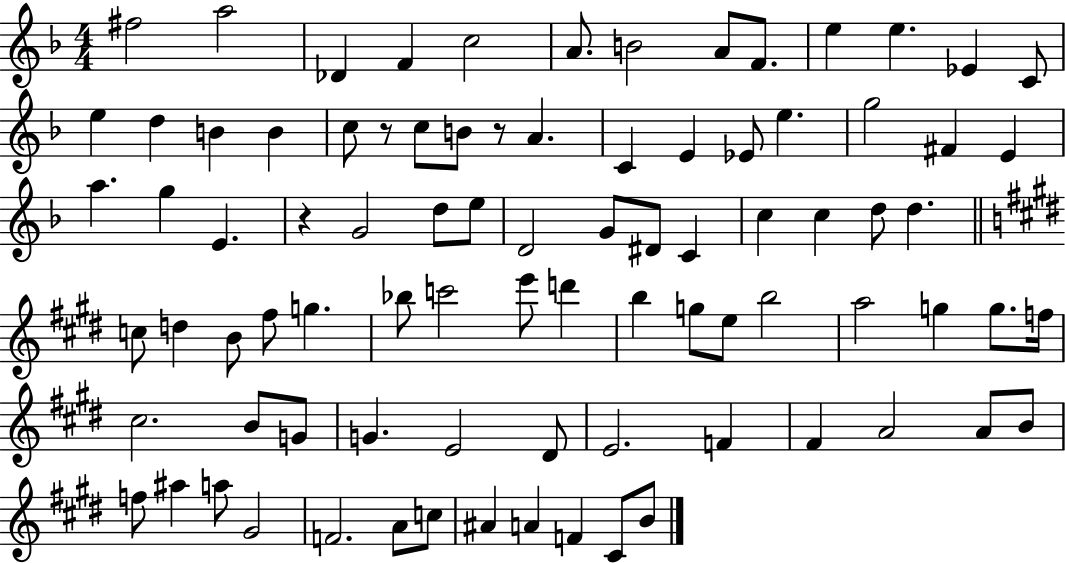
{
  \clef treble
  \numericTimeSignature
  \time 4/4
  \key f \major
  fis''2 a''2 | des'4 f'4 c''2 | a'8. b'2 a'8 f'8. | e''4 e''4. ees'4 c'8 | \break e''4 d''4 b'4 b'4 | c''8 r8 c''8 b'8 r8 a'4. | c'4 e'4 ees'8 e''4. | g''2 fis'4 e'4 | \break a''4. g''4 e'4. | r4 g'2 d''8 e''8 | d'2 g'8 dis'8 c'4 | c''4 c''4 d''8 d''4. | \break \bar "||" \break \key e \major c''8 d''4 b'8 fis''8 g''4. | bes''8 c'''2 e'''8 d'''4 | b''4 g''8 e''8 b''2 | a''2 g''4 g''8. f''16 | \break cis''2. b'8 g'8 | g'4. e'2 dis'8 | e'2. f'4 | fis'4 a'2 a'8 b'8 | \break f''8 ais''4 a''8 gis'2 | f'2. a'8 c''8 | ais'4 a'4 f'4 cis'8 b'8 | \bar "|."
}